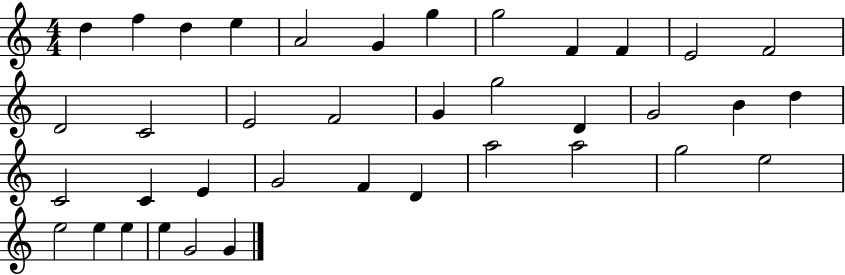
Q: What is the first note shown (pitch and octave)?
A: D5